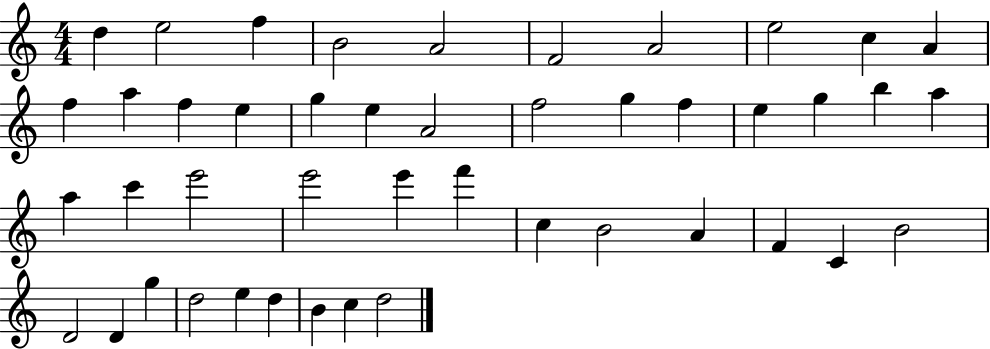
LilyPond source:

{
  \clef treble
  \numericTimeSignature
  \time 4/4
  \key c \major
  d''4 e''2 f''4 | b'2 a'2 | f'2 a'2 | e''2 c''4 a'4 | \break f''4 a''4 f''4 e''4 | g''4 e''4 a'2 | f''2 g''4 f''4 | e''4 g''4 b''4 a''4 | \break a''4 c'''4 e'''2 | e'''2 e'''4 f'''4 | c''4 b'2 a'4 | f'4 c'4 b'2 | \break d'2 d'4 g''4 | d''2 e''4 d''4 | b'4 c''4 d''2 | \bar "|."
}